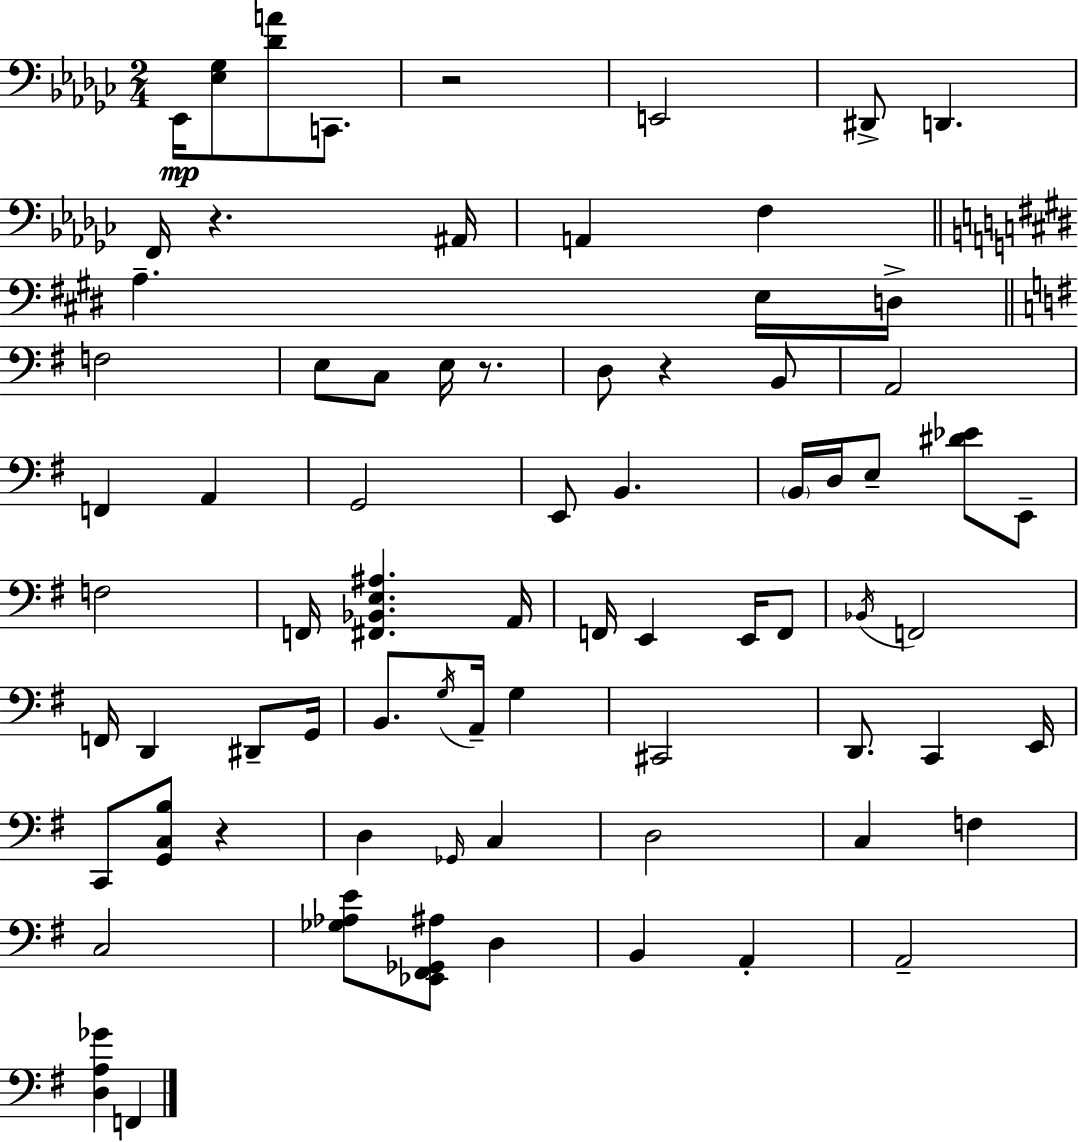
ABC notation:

X:1
T:
M:2/4
L:1/8
K:Ebm clef=bass
!mp!E,,/2 [E,G,] [D=A] =C,,3/2 | z4 | =E,,4 | !accent!^D,, =D,,3 |
F,,/2 z3 ^A,,/2 | =A,,2 F,2 ||
K:E clef=bass
!tenuto!A,3 E,/2 !accent!=D,/2 ||
K:Em clef=bass
=F,4 | E, C, E,/2 z3/2 | D, z2 B,, | A,,4 |
=F,,2 A,,2 | G,,4 | E,, B,,3 | B,,/2 D,/2 !tenuto!E, [^D_E] !tenuto!=E,, |
=F,4 | =F,,/2 [^F,,_B,,E,^A,]3 =A,,/2 | =F,,/2 E,,2 E,,/2 =F,, | {/_B,,/2} =F,,4 |
=F,,/2 D,,2 !tenuto!^D,, G,,/2 | B,,3/2 {/G,/2} !tenuto!A,,/2 G,2 | ^C,,4 | D,,3/2 C,,2 E,,/2 |
C,, [G,,C,B,] z2 | D,2 {_G,,/2} C,2 | D,4 | C,2 =F,2 |
C,4 | [_G,_A,E] [_E,,F,,_G,,^A,] D,2 | B,,2 .A,,2 | !tenuto!A,,4 |
[D,A,_G]2 =F,,2 |]